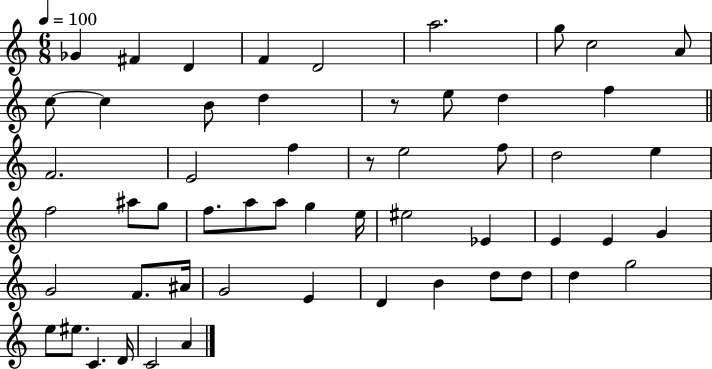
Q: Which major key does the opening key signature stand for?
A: C major